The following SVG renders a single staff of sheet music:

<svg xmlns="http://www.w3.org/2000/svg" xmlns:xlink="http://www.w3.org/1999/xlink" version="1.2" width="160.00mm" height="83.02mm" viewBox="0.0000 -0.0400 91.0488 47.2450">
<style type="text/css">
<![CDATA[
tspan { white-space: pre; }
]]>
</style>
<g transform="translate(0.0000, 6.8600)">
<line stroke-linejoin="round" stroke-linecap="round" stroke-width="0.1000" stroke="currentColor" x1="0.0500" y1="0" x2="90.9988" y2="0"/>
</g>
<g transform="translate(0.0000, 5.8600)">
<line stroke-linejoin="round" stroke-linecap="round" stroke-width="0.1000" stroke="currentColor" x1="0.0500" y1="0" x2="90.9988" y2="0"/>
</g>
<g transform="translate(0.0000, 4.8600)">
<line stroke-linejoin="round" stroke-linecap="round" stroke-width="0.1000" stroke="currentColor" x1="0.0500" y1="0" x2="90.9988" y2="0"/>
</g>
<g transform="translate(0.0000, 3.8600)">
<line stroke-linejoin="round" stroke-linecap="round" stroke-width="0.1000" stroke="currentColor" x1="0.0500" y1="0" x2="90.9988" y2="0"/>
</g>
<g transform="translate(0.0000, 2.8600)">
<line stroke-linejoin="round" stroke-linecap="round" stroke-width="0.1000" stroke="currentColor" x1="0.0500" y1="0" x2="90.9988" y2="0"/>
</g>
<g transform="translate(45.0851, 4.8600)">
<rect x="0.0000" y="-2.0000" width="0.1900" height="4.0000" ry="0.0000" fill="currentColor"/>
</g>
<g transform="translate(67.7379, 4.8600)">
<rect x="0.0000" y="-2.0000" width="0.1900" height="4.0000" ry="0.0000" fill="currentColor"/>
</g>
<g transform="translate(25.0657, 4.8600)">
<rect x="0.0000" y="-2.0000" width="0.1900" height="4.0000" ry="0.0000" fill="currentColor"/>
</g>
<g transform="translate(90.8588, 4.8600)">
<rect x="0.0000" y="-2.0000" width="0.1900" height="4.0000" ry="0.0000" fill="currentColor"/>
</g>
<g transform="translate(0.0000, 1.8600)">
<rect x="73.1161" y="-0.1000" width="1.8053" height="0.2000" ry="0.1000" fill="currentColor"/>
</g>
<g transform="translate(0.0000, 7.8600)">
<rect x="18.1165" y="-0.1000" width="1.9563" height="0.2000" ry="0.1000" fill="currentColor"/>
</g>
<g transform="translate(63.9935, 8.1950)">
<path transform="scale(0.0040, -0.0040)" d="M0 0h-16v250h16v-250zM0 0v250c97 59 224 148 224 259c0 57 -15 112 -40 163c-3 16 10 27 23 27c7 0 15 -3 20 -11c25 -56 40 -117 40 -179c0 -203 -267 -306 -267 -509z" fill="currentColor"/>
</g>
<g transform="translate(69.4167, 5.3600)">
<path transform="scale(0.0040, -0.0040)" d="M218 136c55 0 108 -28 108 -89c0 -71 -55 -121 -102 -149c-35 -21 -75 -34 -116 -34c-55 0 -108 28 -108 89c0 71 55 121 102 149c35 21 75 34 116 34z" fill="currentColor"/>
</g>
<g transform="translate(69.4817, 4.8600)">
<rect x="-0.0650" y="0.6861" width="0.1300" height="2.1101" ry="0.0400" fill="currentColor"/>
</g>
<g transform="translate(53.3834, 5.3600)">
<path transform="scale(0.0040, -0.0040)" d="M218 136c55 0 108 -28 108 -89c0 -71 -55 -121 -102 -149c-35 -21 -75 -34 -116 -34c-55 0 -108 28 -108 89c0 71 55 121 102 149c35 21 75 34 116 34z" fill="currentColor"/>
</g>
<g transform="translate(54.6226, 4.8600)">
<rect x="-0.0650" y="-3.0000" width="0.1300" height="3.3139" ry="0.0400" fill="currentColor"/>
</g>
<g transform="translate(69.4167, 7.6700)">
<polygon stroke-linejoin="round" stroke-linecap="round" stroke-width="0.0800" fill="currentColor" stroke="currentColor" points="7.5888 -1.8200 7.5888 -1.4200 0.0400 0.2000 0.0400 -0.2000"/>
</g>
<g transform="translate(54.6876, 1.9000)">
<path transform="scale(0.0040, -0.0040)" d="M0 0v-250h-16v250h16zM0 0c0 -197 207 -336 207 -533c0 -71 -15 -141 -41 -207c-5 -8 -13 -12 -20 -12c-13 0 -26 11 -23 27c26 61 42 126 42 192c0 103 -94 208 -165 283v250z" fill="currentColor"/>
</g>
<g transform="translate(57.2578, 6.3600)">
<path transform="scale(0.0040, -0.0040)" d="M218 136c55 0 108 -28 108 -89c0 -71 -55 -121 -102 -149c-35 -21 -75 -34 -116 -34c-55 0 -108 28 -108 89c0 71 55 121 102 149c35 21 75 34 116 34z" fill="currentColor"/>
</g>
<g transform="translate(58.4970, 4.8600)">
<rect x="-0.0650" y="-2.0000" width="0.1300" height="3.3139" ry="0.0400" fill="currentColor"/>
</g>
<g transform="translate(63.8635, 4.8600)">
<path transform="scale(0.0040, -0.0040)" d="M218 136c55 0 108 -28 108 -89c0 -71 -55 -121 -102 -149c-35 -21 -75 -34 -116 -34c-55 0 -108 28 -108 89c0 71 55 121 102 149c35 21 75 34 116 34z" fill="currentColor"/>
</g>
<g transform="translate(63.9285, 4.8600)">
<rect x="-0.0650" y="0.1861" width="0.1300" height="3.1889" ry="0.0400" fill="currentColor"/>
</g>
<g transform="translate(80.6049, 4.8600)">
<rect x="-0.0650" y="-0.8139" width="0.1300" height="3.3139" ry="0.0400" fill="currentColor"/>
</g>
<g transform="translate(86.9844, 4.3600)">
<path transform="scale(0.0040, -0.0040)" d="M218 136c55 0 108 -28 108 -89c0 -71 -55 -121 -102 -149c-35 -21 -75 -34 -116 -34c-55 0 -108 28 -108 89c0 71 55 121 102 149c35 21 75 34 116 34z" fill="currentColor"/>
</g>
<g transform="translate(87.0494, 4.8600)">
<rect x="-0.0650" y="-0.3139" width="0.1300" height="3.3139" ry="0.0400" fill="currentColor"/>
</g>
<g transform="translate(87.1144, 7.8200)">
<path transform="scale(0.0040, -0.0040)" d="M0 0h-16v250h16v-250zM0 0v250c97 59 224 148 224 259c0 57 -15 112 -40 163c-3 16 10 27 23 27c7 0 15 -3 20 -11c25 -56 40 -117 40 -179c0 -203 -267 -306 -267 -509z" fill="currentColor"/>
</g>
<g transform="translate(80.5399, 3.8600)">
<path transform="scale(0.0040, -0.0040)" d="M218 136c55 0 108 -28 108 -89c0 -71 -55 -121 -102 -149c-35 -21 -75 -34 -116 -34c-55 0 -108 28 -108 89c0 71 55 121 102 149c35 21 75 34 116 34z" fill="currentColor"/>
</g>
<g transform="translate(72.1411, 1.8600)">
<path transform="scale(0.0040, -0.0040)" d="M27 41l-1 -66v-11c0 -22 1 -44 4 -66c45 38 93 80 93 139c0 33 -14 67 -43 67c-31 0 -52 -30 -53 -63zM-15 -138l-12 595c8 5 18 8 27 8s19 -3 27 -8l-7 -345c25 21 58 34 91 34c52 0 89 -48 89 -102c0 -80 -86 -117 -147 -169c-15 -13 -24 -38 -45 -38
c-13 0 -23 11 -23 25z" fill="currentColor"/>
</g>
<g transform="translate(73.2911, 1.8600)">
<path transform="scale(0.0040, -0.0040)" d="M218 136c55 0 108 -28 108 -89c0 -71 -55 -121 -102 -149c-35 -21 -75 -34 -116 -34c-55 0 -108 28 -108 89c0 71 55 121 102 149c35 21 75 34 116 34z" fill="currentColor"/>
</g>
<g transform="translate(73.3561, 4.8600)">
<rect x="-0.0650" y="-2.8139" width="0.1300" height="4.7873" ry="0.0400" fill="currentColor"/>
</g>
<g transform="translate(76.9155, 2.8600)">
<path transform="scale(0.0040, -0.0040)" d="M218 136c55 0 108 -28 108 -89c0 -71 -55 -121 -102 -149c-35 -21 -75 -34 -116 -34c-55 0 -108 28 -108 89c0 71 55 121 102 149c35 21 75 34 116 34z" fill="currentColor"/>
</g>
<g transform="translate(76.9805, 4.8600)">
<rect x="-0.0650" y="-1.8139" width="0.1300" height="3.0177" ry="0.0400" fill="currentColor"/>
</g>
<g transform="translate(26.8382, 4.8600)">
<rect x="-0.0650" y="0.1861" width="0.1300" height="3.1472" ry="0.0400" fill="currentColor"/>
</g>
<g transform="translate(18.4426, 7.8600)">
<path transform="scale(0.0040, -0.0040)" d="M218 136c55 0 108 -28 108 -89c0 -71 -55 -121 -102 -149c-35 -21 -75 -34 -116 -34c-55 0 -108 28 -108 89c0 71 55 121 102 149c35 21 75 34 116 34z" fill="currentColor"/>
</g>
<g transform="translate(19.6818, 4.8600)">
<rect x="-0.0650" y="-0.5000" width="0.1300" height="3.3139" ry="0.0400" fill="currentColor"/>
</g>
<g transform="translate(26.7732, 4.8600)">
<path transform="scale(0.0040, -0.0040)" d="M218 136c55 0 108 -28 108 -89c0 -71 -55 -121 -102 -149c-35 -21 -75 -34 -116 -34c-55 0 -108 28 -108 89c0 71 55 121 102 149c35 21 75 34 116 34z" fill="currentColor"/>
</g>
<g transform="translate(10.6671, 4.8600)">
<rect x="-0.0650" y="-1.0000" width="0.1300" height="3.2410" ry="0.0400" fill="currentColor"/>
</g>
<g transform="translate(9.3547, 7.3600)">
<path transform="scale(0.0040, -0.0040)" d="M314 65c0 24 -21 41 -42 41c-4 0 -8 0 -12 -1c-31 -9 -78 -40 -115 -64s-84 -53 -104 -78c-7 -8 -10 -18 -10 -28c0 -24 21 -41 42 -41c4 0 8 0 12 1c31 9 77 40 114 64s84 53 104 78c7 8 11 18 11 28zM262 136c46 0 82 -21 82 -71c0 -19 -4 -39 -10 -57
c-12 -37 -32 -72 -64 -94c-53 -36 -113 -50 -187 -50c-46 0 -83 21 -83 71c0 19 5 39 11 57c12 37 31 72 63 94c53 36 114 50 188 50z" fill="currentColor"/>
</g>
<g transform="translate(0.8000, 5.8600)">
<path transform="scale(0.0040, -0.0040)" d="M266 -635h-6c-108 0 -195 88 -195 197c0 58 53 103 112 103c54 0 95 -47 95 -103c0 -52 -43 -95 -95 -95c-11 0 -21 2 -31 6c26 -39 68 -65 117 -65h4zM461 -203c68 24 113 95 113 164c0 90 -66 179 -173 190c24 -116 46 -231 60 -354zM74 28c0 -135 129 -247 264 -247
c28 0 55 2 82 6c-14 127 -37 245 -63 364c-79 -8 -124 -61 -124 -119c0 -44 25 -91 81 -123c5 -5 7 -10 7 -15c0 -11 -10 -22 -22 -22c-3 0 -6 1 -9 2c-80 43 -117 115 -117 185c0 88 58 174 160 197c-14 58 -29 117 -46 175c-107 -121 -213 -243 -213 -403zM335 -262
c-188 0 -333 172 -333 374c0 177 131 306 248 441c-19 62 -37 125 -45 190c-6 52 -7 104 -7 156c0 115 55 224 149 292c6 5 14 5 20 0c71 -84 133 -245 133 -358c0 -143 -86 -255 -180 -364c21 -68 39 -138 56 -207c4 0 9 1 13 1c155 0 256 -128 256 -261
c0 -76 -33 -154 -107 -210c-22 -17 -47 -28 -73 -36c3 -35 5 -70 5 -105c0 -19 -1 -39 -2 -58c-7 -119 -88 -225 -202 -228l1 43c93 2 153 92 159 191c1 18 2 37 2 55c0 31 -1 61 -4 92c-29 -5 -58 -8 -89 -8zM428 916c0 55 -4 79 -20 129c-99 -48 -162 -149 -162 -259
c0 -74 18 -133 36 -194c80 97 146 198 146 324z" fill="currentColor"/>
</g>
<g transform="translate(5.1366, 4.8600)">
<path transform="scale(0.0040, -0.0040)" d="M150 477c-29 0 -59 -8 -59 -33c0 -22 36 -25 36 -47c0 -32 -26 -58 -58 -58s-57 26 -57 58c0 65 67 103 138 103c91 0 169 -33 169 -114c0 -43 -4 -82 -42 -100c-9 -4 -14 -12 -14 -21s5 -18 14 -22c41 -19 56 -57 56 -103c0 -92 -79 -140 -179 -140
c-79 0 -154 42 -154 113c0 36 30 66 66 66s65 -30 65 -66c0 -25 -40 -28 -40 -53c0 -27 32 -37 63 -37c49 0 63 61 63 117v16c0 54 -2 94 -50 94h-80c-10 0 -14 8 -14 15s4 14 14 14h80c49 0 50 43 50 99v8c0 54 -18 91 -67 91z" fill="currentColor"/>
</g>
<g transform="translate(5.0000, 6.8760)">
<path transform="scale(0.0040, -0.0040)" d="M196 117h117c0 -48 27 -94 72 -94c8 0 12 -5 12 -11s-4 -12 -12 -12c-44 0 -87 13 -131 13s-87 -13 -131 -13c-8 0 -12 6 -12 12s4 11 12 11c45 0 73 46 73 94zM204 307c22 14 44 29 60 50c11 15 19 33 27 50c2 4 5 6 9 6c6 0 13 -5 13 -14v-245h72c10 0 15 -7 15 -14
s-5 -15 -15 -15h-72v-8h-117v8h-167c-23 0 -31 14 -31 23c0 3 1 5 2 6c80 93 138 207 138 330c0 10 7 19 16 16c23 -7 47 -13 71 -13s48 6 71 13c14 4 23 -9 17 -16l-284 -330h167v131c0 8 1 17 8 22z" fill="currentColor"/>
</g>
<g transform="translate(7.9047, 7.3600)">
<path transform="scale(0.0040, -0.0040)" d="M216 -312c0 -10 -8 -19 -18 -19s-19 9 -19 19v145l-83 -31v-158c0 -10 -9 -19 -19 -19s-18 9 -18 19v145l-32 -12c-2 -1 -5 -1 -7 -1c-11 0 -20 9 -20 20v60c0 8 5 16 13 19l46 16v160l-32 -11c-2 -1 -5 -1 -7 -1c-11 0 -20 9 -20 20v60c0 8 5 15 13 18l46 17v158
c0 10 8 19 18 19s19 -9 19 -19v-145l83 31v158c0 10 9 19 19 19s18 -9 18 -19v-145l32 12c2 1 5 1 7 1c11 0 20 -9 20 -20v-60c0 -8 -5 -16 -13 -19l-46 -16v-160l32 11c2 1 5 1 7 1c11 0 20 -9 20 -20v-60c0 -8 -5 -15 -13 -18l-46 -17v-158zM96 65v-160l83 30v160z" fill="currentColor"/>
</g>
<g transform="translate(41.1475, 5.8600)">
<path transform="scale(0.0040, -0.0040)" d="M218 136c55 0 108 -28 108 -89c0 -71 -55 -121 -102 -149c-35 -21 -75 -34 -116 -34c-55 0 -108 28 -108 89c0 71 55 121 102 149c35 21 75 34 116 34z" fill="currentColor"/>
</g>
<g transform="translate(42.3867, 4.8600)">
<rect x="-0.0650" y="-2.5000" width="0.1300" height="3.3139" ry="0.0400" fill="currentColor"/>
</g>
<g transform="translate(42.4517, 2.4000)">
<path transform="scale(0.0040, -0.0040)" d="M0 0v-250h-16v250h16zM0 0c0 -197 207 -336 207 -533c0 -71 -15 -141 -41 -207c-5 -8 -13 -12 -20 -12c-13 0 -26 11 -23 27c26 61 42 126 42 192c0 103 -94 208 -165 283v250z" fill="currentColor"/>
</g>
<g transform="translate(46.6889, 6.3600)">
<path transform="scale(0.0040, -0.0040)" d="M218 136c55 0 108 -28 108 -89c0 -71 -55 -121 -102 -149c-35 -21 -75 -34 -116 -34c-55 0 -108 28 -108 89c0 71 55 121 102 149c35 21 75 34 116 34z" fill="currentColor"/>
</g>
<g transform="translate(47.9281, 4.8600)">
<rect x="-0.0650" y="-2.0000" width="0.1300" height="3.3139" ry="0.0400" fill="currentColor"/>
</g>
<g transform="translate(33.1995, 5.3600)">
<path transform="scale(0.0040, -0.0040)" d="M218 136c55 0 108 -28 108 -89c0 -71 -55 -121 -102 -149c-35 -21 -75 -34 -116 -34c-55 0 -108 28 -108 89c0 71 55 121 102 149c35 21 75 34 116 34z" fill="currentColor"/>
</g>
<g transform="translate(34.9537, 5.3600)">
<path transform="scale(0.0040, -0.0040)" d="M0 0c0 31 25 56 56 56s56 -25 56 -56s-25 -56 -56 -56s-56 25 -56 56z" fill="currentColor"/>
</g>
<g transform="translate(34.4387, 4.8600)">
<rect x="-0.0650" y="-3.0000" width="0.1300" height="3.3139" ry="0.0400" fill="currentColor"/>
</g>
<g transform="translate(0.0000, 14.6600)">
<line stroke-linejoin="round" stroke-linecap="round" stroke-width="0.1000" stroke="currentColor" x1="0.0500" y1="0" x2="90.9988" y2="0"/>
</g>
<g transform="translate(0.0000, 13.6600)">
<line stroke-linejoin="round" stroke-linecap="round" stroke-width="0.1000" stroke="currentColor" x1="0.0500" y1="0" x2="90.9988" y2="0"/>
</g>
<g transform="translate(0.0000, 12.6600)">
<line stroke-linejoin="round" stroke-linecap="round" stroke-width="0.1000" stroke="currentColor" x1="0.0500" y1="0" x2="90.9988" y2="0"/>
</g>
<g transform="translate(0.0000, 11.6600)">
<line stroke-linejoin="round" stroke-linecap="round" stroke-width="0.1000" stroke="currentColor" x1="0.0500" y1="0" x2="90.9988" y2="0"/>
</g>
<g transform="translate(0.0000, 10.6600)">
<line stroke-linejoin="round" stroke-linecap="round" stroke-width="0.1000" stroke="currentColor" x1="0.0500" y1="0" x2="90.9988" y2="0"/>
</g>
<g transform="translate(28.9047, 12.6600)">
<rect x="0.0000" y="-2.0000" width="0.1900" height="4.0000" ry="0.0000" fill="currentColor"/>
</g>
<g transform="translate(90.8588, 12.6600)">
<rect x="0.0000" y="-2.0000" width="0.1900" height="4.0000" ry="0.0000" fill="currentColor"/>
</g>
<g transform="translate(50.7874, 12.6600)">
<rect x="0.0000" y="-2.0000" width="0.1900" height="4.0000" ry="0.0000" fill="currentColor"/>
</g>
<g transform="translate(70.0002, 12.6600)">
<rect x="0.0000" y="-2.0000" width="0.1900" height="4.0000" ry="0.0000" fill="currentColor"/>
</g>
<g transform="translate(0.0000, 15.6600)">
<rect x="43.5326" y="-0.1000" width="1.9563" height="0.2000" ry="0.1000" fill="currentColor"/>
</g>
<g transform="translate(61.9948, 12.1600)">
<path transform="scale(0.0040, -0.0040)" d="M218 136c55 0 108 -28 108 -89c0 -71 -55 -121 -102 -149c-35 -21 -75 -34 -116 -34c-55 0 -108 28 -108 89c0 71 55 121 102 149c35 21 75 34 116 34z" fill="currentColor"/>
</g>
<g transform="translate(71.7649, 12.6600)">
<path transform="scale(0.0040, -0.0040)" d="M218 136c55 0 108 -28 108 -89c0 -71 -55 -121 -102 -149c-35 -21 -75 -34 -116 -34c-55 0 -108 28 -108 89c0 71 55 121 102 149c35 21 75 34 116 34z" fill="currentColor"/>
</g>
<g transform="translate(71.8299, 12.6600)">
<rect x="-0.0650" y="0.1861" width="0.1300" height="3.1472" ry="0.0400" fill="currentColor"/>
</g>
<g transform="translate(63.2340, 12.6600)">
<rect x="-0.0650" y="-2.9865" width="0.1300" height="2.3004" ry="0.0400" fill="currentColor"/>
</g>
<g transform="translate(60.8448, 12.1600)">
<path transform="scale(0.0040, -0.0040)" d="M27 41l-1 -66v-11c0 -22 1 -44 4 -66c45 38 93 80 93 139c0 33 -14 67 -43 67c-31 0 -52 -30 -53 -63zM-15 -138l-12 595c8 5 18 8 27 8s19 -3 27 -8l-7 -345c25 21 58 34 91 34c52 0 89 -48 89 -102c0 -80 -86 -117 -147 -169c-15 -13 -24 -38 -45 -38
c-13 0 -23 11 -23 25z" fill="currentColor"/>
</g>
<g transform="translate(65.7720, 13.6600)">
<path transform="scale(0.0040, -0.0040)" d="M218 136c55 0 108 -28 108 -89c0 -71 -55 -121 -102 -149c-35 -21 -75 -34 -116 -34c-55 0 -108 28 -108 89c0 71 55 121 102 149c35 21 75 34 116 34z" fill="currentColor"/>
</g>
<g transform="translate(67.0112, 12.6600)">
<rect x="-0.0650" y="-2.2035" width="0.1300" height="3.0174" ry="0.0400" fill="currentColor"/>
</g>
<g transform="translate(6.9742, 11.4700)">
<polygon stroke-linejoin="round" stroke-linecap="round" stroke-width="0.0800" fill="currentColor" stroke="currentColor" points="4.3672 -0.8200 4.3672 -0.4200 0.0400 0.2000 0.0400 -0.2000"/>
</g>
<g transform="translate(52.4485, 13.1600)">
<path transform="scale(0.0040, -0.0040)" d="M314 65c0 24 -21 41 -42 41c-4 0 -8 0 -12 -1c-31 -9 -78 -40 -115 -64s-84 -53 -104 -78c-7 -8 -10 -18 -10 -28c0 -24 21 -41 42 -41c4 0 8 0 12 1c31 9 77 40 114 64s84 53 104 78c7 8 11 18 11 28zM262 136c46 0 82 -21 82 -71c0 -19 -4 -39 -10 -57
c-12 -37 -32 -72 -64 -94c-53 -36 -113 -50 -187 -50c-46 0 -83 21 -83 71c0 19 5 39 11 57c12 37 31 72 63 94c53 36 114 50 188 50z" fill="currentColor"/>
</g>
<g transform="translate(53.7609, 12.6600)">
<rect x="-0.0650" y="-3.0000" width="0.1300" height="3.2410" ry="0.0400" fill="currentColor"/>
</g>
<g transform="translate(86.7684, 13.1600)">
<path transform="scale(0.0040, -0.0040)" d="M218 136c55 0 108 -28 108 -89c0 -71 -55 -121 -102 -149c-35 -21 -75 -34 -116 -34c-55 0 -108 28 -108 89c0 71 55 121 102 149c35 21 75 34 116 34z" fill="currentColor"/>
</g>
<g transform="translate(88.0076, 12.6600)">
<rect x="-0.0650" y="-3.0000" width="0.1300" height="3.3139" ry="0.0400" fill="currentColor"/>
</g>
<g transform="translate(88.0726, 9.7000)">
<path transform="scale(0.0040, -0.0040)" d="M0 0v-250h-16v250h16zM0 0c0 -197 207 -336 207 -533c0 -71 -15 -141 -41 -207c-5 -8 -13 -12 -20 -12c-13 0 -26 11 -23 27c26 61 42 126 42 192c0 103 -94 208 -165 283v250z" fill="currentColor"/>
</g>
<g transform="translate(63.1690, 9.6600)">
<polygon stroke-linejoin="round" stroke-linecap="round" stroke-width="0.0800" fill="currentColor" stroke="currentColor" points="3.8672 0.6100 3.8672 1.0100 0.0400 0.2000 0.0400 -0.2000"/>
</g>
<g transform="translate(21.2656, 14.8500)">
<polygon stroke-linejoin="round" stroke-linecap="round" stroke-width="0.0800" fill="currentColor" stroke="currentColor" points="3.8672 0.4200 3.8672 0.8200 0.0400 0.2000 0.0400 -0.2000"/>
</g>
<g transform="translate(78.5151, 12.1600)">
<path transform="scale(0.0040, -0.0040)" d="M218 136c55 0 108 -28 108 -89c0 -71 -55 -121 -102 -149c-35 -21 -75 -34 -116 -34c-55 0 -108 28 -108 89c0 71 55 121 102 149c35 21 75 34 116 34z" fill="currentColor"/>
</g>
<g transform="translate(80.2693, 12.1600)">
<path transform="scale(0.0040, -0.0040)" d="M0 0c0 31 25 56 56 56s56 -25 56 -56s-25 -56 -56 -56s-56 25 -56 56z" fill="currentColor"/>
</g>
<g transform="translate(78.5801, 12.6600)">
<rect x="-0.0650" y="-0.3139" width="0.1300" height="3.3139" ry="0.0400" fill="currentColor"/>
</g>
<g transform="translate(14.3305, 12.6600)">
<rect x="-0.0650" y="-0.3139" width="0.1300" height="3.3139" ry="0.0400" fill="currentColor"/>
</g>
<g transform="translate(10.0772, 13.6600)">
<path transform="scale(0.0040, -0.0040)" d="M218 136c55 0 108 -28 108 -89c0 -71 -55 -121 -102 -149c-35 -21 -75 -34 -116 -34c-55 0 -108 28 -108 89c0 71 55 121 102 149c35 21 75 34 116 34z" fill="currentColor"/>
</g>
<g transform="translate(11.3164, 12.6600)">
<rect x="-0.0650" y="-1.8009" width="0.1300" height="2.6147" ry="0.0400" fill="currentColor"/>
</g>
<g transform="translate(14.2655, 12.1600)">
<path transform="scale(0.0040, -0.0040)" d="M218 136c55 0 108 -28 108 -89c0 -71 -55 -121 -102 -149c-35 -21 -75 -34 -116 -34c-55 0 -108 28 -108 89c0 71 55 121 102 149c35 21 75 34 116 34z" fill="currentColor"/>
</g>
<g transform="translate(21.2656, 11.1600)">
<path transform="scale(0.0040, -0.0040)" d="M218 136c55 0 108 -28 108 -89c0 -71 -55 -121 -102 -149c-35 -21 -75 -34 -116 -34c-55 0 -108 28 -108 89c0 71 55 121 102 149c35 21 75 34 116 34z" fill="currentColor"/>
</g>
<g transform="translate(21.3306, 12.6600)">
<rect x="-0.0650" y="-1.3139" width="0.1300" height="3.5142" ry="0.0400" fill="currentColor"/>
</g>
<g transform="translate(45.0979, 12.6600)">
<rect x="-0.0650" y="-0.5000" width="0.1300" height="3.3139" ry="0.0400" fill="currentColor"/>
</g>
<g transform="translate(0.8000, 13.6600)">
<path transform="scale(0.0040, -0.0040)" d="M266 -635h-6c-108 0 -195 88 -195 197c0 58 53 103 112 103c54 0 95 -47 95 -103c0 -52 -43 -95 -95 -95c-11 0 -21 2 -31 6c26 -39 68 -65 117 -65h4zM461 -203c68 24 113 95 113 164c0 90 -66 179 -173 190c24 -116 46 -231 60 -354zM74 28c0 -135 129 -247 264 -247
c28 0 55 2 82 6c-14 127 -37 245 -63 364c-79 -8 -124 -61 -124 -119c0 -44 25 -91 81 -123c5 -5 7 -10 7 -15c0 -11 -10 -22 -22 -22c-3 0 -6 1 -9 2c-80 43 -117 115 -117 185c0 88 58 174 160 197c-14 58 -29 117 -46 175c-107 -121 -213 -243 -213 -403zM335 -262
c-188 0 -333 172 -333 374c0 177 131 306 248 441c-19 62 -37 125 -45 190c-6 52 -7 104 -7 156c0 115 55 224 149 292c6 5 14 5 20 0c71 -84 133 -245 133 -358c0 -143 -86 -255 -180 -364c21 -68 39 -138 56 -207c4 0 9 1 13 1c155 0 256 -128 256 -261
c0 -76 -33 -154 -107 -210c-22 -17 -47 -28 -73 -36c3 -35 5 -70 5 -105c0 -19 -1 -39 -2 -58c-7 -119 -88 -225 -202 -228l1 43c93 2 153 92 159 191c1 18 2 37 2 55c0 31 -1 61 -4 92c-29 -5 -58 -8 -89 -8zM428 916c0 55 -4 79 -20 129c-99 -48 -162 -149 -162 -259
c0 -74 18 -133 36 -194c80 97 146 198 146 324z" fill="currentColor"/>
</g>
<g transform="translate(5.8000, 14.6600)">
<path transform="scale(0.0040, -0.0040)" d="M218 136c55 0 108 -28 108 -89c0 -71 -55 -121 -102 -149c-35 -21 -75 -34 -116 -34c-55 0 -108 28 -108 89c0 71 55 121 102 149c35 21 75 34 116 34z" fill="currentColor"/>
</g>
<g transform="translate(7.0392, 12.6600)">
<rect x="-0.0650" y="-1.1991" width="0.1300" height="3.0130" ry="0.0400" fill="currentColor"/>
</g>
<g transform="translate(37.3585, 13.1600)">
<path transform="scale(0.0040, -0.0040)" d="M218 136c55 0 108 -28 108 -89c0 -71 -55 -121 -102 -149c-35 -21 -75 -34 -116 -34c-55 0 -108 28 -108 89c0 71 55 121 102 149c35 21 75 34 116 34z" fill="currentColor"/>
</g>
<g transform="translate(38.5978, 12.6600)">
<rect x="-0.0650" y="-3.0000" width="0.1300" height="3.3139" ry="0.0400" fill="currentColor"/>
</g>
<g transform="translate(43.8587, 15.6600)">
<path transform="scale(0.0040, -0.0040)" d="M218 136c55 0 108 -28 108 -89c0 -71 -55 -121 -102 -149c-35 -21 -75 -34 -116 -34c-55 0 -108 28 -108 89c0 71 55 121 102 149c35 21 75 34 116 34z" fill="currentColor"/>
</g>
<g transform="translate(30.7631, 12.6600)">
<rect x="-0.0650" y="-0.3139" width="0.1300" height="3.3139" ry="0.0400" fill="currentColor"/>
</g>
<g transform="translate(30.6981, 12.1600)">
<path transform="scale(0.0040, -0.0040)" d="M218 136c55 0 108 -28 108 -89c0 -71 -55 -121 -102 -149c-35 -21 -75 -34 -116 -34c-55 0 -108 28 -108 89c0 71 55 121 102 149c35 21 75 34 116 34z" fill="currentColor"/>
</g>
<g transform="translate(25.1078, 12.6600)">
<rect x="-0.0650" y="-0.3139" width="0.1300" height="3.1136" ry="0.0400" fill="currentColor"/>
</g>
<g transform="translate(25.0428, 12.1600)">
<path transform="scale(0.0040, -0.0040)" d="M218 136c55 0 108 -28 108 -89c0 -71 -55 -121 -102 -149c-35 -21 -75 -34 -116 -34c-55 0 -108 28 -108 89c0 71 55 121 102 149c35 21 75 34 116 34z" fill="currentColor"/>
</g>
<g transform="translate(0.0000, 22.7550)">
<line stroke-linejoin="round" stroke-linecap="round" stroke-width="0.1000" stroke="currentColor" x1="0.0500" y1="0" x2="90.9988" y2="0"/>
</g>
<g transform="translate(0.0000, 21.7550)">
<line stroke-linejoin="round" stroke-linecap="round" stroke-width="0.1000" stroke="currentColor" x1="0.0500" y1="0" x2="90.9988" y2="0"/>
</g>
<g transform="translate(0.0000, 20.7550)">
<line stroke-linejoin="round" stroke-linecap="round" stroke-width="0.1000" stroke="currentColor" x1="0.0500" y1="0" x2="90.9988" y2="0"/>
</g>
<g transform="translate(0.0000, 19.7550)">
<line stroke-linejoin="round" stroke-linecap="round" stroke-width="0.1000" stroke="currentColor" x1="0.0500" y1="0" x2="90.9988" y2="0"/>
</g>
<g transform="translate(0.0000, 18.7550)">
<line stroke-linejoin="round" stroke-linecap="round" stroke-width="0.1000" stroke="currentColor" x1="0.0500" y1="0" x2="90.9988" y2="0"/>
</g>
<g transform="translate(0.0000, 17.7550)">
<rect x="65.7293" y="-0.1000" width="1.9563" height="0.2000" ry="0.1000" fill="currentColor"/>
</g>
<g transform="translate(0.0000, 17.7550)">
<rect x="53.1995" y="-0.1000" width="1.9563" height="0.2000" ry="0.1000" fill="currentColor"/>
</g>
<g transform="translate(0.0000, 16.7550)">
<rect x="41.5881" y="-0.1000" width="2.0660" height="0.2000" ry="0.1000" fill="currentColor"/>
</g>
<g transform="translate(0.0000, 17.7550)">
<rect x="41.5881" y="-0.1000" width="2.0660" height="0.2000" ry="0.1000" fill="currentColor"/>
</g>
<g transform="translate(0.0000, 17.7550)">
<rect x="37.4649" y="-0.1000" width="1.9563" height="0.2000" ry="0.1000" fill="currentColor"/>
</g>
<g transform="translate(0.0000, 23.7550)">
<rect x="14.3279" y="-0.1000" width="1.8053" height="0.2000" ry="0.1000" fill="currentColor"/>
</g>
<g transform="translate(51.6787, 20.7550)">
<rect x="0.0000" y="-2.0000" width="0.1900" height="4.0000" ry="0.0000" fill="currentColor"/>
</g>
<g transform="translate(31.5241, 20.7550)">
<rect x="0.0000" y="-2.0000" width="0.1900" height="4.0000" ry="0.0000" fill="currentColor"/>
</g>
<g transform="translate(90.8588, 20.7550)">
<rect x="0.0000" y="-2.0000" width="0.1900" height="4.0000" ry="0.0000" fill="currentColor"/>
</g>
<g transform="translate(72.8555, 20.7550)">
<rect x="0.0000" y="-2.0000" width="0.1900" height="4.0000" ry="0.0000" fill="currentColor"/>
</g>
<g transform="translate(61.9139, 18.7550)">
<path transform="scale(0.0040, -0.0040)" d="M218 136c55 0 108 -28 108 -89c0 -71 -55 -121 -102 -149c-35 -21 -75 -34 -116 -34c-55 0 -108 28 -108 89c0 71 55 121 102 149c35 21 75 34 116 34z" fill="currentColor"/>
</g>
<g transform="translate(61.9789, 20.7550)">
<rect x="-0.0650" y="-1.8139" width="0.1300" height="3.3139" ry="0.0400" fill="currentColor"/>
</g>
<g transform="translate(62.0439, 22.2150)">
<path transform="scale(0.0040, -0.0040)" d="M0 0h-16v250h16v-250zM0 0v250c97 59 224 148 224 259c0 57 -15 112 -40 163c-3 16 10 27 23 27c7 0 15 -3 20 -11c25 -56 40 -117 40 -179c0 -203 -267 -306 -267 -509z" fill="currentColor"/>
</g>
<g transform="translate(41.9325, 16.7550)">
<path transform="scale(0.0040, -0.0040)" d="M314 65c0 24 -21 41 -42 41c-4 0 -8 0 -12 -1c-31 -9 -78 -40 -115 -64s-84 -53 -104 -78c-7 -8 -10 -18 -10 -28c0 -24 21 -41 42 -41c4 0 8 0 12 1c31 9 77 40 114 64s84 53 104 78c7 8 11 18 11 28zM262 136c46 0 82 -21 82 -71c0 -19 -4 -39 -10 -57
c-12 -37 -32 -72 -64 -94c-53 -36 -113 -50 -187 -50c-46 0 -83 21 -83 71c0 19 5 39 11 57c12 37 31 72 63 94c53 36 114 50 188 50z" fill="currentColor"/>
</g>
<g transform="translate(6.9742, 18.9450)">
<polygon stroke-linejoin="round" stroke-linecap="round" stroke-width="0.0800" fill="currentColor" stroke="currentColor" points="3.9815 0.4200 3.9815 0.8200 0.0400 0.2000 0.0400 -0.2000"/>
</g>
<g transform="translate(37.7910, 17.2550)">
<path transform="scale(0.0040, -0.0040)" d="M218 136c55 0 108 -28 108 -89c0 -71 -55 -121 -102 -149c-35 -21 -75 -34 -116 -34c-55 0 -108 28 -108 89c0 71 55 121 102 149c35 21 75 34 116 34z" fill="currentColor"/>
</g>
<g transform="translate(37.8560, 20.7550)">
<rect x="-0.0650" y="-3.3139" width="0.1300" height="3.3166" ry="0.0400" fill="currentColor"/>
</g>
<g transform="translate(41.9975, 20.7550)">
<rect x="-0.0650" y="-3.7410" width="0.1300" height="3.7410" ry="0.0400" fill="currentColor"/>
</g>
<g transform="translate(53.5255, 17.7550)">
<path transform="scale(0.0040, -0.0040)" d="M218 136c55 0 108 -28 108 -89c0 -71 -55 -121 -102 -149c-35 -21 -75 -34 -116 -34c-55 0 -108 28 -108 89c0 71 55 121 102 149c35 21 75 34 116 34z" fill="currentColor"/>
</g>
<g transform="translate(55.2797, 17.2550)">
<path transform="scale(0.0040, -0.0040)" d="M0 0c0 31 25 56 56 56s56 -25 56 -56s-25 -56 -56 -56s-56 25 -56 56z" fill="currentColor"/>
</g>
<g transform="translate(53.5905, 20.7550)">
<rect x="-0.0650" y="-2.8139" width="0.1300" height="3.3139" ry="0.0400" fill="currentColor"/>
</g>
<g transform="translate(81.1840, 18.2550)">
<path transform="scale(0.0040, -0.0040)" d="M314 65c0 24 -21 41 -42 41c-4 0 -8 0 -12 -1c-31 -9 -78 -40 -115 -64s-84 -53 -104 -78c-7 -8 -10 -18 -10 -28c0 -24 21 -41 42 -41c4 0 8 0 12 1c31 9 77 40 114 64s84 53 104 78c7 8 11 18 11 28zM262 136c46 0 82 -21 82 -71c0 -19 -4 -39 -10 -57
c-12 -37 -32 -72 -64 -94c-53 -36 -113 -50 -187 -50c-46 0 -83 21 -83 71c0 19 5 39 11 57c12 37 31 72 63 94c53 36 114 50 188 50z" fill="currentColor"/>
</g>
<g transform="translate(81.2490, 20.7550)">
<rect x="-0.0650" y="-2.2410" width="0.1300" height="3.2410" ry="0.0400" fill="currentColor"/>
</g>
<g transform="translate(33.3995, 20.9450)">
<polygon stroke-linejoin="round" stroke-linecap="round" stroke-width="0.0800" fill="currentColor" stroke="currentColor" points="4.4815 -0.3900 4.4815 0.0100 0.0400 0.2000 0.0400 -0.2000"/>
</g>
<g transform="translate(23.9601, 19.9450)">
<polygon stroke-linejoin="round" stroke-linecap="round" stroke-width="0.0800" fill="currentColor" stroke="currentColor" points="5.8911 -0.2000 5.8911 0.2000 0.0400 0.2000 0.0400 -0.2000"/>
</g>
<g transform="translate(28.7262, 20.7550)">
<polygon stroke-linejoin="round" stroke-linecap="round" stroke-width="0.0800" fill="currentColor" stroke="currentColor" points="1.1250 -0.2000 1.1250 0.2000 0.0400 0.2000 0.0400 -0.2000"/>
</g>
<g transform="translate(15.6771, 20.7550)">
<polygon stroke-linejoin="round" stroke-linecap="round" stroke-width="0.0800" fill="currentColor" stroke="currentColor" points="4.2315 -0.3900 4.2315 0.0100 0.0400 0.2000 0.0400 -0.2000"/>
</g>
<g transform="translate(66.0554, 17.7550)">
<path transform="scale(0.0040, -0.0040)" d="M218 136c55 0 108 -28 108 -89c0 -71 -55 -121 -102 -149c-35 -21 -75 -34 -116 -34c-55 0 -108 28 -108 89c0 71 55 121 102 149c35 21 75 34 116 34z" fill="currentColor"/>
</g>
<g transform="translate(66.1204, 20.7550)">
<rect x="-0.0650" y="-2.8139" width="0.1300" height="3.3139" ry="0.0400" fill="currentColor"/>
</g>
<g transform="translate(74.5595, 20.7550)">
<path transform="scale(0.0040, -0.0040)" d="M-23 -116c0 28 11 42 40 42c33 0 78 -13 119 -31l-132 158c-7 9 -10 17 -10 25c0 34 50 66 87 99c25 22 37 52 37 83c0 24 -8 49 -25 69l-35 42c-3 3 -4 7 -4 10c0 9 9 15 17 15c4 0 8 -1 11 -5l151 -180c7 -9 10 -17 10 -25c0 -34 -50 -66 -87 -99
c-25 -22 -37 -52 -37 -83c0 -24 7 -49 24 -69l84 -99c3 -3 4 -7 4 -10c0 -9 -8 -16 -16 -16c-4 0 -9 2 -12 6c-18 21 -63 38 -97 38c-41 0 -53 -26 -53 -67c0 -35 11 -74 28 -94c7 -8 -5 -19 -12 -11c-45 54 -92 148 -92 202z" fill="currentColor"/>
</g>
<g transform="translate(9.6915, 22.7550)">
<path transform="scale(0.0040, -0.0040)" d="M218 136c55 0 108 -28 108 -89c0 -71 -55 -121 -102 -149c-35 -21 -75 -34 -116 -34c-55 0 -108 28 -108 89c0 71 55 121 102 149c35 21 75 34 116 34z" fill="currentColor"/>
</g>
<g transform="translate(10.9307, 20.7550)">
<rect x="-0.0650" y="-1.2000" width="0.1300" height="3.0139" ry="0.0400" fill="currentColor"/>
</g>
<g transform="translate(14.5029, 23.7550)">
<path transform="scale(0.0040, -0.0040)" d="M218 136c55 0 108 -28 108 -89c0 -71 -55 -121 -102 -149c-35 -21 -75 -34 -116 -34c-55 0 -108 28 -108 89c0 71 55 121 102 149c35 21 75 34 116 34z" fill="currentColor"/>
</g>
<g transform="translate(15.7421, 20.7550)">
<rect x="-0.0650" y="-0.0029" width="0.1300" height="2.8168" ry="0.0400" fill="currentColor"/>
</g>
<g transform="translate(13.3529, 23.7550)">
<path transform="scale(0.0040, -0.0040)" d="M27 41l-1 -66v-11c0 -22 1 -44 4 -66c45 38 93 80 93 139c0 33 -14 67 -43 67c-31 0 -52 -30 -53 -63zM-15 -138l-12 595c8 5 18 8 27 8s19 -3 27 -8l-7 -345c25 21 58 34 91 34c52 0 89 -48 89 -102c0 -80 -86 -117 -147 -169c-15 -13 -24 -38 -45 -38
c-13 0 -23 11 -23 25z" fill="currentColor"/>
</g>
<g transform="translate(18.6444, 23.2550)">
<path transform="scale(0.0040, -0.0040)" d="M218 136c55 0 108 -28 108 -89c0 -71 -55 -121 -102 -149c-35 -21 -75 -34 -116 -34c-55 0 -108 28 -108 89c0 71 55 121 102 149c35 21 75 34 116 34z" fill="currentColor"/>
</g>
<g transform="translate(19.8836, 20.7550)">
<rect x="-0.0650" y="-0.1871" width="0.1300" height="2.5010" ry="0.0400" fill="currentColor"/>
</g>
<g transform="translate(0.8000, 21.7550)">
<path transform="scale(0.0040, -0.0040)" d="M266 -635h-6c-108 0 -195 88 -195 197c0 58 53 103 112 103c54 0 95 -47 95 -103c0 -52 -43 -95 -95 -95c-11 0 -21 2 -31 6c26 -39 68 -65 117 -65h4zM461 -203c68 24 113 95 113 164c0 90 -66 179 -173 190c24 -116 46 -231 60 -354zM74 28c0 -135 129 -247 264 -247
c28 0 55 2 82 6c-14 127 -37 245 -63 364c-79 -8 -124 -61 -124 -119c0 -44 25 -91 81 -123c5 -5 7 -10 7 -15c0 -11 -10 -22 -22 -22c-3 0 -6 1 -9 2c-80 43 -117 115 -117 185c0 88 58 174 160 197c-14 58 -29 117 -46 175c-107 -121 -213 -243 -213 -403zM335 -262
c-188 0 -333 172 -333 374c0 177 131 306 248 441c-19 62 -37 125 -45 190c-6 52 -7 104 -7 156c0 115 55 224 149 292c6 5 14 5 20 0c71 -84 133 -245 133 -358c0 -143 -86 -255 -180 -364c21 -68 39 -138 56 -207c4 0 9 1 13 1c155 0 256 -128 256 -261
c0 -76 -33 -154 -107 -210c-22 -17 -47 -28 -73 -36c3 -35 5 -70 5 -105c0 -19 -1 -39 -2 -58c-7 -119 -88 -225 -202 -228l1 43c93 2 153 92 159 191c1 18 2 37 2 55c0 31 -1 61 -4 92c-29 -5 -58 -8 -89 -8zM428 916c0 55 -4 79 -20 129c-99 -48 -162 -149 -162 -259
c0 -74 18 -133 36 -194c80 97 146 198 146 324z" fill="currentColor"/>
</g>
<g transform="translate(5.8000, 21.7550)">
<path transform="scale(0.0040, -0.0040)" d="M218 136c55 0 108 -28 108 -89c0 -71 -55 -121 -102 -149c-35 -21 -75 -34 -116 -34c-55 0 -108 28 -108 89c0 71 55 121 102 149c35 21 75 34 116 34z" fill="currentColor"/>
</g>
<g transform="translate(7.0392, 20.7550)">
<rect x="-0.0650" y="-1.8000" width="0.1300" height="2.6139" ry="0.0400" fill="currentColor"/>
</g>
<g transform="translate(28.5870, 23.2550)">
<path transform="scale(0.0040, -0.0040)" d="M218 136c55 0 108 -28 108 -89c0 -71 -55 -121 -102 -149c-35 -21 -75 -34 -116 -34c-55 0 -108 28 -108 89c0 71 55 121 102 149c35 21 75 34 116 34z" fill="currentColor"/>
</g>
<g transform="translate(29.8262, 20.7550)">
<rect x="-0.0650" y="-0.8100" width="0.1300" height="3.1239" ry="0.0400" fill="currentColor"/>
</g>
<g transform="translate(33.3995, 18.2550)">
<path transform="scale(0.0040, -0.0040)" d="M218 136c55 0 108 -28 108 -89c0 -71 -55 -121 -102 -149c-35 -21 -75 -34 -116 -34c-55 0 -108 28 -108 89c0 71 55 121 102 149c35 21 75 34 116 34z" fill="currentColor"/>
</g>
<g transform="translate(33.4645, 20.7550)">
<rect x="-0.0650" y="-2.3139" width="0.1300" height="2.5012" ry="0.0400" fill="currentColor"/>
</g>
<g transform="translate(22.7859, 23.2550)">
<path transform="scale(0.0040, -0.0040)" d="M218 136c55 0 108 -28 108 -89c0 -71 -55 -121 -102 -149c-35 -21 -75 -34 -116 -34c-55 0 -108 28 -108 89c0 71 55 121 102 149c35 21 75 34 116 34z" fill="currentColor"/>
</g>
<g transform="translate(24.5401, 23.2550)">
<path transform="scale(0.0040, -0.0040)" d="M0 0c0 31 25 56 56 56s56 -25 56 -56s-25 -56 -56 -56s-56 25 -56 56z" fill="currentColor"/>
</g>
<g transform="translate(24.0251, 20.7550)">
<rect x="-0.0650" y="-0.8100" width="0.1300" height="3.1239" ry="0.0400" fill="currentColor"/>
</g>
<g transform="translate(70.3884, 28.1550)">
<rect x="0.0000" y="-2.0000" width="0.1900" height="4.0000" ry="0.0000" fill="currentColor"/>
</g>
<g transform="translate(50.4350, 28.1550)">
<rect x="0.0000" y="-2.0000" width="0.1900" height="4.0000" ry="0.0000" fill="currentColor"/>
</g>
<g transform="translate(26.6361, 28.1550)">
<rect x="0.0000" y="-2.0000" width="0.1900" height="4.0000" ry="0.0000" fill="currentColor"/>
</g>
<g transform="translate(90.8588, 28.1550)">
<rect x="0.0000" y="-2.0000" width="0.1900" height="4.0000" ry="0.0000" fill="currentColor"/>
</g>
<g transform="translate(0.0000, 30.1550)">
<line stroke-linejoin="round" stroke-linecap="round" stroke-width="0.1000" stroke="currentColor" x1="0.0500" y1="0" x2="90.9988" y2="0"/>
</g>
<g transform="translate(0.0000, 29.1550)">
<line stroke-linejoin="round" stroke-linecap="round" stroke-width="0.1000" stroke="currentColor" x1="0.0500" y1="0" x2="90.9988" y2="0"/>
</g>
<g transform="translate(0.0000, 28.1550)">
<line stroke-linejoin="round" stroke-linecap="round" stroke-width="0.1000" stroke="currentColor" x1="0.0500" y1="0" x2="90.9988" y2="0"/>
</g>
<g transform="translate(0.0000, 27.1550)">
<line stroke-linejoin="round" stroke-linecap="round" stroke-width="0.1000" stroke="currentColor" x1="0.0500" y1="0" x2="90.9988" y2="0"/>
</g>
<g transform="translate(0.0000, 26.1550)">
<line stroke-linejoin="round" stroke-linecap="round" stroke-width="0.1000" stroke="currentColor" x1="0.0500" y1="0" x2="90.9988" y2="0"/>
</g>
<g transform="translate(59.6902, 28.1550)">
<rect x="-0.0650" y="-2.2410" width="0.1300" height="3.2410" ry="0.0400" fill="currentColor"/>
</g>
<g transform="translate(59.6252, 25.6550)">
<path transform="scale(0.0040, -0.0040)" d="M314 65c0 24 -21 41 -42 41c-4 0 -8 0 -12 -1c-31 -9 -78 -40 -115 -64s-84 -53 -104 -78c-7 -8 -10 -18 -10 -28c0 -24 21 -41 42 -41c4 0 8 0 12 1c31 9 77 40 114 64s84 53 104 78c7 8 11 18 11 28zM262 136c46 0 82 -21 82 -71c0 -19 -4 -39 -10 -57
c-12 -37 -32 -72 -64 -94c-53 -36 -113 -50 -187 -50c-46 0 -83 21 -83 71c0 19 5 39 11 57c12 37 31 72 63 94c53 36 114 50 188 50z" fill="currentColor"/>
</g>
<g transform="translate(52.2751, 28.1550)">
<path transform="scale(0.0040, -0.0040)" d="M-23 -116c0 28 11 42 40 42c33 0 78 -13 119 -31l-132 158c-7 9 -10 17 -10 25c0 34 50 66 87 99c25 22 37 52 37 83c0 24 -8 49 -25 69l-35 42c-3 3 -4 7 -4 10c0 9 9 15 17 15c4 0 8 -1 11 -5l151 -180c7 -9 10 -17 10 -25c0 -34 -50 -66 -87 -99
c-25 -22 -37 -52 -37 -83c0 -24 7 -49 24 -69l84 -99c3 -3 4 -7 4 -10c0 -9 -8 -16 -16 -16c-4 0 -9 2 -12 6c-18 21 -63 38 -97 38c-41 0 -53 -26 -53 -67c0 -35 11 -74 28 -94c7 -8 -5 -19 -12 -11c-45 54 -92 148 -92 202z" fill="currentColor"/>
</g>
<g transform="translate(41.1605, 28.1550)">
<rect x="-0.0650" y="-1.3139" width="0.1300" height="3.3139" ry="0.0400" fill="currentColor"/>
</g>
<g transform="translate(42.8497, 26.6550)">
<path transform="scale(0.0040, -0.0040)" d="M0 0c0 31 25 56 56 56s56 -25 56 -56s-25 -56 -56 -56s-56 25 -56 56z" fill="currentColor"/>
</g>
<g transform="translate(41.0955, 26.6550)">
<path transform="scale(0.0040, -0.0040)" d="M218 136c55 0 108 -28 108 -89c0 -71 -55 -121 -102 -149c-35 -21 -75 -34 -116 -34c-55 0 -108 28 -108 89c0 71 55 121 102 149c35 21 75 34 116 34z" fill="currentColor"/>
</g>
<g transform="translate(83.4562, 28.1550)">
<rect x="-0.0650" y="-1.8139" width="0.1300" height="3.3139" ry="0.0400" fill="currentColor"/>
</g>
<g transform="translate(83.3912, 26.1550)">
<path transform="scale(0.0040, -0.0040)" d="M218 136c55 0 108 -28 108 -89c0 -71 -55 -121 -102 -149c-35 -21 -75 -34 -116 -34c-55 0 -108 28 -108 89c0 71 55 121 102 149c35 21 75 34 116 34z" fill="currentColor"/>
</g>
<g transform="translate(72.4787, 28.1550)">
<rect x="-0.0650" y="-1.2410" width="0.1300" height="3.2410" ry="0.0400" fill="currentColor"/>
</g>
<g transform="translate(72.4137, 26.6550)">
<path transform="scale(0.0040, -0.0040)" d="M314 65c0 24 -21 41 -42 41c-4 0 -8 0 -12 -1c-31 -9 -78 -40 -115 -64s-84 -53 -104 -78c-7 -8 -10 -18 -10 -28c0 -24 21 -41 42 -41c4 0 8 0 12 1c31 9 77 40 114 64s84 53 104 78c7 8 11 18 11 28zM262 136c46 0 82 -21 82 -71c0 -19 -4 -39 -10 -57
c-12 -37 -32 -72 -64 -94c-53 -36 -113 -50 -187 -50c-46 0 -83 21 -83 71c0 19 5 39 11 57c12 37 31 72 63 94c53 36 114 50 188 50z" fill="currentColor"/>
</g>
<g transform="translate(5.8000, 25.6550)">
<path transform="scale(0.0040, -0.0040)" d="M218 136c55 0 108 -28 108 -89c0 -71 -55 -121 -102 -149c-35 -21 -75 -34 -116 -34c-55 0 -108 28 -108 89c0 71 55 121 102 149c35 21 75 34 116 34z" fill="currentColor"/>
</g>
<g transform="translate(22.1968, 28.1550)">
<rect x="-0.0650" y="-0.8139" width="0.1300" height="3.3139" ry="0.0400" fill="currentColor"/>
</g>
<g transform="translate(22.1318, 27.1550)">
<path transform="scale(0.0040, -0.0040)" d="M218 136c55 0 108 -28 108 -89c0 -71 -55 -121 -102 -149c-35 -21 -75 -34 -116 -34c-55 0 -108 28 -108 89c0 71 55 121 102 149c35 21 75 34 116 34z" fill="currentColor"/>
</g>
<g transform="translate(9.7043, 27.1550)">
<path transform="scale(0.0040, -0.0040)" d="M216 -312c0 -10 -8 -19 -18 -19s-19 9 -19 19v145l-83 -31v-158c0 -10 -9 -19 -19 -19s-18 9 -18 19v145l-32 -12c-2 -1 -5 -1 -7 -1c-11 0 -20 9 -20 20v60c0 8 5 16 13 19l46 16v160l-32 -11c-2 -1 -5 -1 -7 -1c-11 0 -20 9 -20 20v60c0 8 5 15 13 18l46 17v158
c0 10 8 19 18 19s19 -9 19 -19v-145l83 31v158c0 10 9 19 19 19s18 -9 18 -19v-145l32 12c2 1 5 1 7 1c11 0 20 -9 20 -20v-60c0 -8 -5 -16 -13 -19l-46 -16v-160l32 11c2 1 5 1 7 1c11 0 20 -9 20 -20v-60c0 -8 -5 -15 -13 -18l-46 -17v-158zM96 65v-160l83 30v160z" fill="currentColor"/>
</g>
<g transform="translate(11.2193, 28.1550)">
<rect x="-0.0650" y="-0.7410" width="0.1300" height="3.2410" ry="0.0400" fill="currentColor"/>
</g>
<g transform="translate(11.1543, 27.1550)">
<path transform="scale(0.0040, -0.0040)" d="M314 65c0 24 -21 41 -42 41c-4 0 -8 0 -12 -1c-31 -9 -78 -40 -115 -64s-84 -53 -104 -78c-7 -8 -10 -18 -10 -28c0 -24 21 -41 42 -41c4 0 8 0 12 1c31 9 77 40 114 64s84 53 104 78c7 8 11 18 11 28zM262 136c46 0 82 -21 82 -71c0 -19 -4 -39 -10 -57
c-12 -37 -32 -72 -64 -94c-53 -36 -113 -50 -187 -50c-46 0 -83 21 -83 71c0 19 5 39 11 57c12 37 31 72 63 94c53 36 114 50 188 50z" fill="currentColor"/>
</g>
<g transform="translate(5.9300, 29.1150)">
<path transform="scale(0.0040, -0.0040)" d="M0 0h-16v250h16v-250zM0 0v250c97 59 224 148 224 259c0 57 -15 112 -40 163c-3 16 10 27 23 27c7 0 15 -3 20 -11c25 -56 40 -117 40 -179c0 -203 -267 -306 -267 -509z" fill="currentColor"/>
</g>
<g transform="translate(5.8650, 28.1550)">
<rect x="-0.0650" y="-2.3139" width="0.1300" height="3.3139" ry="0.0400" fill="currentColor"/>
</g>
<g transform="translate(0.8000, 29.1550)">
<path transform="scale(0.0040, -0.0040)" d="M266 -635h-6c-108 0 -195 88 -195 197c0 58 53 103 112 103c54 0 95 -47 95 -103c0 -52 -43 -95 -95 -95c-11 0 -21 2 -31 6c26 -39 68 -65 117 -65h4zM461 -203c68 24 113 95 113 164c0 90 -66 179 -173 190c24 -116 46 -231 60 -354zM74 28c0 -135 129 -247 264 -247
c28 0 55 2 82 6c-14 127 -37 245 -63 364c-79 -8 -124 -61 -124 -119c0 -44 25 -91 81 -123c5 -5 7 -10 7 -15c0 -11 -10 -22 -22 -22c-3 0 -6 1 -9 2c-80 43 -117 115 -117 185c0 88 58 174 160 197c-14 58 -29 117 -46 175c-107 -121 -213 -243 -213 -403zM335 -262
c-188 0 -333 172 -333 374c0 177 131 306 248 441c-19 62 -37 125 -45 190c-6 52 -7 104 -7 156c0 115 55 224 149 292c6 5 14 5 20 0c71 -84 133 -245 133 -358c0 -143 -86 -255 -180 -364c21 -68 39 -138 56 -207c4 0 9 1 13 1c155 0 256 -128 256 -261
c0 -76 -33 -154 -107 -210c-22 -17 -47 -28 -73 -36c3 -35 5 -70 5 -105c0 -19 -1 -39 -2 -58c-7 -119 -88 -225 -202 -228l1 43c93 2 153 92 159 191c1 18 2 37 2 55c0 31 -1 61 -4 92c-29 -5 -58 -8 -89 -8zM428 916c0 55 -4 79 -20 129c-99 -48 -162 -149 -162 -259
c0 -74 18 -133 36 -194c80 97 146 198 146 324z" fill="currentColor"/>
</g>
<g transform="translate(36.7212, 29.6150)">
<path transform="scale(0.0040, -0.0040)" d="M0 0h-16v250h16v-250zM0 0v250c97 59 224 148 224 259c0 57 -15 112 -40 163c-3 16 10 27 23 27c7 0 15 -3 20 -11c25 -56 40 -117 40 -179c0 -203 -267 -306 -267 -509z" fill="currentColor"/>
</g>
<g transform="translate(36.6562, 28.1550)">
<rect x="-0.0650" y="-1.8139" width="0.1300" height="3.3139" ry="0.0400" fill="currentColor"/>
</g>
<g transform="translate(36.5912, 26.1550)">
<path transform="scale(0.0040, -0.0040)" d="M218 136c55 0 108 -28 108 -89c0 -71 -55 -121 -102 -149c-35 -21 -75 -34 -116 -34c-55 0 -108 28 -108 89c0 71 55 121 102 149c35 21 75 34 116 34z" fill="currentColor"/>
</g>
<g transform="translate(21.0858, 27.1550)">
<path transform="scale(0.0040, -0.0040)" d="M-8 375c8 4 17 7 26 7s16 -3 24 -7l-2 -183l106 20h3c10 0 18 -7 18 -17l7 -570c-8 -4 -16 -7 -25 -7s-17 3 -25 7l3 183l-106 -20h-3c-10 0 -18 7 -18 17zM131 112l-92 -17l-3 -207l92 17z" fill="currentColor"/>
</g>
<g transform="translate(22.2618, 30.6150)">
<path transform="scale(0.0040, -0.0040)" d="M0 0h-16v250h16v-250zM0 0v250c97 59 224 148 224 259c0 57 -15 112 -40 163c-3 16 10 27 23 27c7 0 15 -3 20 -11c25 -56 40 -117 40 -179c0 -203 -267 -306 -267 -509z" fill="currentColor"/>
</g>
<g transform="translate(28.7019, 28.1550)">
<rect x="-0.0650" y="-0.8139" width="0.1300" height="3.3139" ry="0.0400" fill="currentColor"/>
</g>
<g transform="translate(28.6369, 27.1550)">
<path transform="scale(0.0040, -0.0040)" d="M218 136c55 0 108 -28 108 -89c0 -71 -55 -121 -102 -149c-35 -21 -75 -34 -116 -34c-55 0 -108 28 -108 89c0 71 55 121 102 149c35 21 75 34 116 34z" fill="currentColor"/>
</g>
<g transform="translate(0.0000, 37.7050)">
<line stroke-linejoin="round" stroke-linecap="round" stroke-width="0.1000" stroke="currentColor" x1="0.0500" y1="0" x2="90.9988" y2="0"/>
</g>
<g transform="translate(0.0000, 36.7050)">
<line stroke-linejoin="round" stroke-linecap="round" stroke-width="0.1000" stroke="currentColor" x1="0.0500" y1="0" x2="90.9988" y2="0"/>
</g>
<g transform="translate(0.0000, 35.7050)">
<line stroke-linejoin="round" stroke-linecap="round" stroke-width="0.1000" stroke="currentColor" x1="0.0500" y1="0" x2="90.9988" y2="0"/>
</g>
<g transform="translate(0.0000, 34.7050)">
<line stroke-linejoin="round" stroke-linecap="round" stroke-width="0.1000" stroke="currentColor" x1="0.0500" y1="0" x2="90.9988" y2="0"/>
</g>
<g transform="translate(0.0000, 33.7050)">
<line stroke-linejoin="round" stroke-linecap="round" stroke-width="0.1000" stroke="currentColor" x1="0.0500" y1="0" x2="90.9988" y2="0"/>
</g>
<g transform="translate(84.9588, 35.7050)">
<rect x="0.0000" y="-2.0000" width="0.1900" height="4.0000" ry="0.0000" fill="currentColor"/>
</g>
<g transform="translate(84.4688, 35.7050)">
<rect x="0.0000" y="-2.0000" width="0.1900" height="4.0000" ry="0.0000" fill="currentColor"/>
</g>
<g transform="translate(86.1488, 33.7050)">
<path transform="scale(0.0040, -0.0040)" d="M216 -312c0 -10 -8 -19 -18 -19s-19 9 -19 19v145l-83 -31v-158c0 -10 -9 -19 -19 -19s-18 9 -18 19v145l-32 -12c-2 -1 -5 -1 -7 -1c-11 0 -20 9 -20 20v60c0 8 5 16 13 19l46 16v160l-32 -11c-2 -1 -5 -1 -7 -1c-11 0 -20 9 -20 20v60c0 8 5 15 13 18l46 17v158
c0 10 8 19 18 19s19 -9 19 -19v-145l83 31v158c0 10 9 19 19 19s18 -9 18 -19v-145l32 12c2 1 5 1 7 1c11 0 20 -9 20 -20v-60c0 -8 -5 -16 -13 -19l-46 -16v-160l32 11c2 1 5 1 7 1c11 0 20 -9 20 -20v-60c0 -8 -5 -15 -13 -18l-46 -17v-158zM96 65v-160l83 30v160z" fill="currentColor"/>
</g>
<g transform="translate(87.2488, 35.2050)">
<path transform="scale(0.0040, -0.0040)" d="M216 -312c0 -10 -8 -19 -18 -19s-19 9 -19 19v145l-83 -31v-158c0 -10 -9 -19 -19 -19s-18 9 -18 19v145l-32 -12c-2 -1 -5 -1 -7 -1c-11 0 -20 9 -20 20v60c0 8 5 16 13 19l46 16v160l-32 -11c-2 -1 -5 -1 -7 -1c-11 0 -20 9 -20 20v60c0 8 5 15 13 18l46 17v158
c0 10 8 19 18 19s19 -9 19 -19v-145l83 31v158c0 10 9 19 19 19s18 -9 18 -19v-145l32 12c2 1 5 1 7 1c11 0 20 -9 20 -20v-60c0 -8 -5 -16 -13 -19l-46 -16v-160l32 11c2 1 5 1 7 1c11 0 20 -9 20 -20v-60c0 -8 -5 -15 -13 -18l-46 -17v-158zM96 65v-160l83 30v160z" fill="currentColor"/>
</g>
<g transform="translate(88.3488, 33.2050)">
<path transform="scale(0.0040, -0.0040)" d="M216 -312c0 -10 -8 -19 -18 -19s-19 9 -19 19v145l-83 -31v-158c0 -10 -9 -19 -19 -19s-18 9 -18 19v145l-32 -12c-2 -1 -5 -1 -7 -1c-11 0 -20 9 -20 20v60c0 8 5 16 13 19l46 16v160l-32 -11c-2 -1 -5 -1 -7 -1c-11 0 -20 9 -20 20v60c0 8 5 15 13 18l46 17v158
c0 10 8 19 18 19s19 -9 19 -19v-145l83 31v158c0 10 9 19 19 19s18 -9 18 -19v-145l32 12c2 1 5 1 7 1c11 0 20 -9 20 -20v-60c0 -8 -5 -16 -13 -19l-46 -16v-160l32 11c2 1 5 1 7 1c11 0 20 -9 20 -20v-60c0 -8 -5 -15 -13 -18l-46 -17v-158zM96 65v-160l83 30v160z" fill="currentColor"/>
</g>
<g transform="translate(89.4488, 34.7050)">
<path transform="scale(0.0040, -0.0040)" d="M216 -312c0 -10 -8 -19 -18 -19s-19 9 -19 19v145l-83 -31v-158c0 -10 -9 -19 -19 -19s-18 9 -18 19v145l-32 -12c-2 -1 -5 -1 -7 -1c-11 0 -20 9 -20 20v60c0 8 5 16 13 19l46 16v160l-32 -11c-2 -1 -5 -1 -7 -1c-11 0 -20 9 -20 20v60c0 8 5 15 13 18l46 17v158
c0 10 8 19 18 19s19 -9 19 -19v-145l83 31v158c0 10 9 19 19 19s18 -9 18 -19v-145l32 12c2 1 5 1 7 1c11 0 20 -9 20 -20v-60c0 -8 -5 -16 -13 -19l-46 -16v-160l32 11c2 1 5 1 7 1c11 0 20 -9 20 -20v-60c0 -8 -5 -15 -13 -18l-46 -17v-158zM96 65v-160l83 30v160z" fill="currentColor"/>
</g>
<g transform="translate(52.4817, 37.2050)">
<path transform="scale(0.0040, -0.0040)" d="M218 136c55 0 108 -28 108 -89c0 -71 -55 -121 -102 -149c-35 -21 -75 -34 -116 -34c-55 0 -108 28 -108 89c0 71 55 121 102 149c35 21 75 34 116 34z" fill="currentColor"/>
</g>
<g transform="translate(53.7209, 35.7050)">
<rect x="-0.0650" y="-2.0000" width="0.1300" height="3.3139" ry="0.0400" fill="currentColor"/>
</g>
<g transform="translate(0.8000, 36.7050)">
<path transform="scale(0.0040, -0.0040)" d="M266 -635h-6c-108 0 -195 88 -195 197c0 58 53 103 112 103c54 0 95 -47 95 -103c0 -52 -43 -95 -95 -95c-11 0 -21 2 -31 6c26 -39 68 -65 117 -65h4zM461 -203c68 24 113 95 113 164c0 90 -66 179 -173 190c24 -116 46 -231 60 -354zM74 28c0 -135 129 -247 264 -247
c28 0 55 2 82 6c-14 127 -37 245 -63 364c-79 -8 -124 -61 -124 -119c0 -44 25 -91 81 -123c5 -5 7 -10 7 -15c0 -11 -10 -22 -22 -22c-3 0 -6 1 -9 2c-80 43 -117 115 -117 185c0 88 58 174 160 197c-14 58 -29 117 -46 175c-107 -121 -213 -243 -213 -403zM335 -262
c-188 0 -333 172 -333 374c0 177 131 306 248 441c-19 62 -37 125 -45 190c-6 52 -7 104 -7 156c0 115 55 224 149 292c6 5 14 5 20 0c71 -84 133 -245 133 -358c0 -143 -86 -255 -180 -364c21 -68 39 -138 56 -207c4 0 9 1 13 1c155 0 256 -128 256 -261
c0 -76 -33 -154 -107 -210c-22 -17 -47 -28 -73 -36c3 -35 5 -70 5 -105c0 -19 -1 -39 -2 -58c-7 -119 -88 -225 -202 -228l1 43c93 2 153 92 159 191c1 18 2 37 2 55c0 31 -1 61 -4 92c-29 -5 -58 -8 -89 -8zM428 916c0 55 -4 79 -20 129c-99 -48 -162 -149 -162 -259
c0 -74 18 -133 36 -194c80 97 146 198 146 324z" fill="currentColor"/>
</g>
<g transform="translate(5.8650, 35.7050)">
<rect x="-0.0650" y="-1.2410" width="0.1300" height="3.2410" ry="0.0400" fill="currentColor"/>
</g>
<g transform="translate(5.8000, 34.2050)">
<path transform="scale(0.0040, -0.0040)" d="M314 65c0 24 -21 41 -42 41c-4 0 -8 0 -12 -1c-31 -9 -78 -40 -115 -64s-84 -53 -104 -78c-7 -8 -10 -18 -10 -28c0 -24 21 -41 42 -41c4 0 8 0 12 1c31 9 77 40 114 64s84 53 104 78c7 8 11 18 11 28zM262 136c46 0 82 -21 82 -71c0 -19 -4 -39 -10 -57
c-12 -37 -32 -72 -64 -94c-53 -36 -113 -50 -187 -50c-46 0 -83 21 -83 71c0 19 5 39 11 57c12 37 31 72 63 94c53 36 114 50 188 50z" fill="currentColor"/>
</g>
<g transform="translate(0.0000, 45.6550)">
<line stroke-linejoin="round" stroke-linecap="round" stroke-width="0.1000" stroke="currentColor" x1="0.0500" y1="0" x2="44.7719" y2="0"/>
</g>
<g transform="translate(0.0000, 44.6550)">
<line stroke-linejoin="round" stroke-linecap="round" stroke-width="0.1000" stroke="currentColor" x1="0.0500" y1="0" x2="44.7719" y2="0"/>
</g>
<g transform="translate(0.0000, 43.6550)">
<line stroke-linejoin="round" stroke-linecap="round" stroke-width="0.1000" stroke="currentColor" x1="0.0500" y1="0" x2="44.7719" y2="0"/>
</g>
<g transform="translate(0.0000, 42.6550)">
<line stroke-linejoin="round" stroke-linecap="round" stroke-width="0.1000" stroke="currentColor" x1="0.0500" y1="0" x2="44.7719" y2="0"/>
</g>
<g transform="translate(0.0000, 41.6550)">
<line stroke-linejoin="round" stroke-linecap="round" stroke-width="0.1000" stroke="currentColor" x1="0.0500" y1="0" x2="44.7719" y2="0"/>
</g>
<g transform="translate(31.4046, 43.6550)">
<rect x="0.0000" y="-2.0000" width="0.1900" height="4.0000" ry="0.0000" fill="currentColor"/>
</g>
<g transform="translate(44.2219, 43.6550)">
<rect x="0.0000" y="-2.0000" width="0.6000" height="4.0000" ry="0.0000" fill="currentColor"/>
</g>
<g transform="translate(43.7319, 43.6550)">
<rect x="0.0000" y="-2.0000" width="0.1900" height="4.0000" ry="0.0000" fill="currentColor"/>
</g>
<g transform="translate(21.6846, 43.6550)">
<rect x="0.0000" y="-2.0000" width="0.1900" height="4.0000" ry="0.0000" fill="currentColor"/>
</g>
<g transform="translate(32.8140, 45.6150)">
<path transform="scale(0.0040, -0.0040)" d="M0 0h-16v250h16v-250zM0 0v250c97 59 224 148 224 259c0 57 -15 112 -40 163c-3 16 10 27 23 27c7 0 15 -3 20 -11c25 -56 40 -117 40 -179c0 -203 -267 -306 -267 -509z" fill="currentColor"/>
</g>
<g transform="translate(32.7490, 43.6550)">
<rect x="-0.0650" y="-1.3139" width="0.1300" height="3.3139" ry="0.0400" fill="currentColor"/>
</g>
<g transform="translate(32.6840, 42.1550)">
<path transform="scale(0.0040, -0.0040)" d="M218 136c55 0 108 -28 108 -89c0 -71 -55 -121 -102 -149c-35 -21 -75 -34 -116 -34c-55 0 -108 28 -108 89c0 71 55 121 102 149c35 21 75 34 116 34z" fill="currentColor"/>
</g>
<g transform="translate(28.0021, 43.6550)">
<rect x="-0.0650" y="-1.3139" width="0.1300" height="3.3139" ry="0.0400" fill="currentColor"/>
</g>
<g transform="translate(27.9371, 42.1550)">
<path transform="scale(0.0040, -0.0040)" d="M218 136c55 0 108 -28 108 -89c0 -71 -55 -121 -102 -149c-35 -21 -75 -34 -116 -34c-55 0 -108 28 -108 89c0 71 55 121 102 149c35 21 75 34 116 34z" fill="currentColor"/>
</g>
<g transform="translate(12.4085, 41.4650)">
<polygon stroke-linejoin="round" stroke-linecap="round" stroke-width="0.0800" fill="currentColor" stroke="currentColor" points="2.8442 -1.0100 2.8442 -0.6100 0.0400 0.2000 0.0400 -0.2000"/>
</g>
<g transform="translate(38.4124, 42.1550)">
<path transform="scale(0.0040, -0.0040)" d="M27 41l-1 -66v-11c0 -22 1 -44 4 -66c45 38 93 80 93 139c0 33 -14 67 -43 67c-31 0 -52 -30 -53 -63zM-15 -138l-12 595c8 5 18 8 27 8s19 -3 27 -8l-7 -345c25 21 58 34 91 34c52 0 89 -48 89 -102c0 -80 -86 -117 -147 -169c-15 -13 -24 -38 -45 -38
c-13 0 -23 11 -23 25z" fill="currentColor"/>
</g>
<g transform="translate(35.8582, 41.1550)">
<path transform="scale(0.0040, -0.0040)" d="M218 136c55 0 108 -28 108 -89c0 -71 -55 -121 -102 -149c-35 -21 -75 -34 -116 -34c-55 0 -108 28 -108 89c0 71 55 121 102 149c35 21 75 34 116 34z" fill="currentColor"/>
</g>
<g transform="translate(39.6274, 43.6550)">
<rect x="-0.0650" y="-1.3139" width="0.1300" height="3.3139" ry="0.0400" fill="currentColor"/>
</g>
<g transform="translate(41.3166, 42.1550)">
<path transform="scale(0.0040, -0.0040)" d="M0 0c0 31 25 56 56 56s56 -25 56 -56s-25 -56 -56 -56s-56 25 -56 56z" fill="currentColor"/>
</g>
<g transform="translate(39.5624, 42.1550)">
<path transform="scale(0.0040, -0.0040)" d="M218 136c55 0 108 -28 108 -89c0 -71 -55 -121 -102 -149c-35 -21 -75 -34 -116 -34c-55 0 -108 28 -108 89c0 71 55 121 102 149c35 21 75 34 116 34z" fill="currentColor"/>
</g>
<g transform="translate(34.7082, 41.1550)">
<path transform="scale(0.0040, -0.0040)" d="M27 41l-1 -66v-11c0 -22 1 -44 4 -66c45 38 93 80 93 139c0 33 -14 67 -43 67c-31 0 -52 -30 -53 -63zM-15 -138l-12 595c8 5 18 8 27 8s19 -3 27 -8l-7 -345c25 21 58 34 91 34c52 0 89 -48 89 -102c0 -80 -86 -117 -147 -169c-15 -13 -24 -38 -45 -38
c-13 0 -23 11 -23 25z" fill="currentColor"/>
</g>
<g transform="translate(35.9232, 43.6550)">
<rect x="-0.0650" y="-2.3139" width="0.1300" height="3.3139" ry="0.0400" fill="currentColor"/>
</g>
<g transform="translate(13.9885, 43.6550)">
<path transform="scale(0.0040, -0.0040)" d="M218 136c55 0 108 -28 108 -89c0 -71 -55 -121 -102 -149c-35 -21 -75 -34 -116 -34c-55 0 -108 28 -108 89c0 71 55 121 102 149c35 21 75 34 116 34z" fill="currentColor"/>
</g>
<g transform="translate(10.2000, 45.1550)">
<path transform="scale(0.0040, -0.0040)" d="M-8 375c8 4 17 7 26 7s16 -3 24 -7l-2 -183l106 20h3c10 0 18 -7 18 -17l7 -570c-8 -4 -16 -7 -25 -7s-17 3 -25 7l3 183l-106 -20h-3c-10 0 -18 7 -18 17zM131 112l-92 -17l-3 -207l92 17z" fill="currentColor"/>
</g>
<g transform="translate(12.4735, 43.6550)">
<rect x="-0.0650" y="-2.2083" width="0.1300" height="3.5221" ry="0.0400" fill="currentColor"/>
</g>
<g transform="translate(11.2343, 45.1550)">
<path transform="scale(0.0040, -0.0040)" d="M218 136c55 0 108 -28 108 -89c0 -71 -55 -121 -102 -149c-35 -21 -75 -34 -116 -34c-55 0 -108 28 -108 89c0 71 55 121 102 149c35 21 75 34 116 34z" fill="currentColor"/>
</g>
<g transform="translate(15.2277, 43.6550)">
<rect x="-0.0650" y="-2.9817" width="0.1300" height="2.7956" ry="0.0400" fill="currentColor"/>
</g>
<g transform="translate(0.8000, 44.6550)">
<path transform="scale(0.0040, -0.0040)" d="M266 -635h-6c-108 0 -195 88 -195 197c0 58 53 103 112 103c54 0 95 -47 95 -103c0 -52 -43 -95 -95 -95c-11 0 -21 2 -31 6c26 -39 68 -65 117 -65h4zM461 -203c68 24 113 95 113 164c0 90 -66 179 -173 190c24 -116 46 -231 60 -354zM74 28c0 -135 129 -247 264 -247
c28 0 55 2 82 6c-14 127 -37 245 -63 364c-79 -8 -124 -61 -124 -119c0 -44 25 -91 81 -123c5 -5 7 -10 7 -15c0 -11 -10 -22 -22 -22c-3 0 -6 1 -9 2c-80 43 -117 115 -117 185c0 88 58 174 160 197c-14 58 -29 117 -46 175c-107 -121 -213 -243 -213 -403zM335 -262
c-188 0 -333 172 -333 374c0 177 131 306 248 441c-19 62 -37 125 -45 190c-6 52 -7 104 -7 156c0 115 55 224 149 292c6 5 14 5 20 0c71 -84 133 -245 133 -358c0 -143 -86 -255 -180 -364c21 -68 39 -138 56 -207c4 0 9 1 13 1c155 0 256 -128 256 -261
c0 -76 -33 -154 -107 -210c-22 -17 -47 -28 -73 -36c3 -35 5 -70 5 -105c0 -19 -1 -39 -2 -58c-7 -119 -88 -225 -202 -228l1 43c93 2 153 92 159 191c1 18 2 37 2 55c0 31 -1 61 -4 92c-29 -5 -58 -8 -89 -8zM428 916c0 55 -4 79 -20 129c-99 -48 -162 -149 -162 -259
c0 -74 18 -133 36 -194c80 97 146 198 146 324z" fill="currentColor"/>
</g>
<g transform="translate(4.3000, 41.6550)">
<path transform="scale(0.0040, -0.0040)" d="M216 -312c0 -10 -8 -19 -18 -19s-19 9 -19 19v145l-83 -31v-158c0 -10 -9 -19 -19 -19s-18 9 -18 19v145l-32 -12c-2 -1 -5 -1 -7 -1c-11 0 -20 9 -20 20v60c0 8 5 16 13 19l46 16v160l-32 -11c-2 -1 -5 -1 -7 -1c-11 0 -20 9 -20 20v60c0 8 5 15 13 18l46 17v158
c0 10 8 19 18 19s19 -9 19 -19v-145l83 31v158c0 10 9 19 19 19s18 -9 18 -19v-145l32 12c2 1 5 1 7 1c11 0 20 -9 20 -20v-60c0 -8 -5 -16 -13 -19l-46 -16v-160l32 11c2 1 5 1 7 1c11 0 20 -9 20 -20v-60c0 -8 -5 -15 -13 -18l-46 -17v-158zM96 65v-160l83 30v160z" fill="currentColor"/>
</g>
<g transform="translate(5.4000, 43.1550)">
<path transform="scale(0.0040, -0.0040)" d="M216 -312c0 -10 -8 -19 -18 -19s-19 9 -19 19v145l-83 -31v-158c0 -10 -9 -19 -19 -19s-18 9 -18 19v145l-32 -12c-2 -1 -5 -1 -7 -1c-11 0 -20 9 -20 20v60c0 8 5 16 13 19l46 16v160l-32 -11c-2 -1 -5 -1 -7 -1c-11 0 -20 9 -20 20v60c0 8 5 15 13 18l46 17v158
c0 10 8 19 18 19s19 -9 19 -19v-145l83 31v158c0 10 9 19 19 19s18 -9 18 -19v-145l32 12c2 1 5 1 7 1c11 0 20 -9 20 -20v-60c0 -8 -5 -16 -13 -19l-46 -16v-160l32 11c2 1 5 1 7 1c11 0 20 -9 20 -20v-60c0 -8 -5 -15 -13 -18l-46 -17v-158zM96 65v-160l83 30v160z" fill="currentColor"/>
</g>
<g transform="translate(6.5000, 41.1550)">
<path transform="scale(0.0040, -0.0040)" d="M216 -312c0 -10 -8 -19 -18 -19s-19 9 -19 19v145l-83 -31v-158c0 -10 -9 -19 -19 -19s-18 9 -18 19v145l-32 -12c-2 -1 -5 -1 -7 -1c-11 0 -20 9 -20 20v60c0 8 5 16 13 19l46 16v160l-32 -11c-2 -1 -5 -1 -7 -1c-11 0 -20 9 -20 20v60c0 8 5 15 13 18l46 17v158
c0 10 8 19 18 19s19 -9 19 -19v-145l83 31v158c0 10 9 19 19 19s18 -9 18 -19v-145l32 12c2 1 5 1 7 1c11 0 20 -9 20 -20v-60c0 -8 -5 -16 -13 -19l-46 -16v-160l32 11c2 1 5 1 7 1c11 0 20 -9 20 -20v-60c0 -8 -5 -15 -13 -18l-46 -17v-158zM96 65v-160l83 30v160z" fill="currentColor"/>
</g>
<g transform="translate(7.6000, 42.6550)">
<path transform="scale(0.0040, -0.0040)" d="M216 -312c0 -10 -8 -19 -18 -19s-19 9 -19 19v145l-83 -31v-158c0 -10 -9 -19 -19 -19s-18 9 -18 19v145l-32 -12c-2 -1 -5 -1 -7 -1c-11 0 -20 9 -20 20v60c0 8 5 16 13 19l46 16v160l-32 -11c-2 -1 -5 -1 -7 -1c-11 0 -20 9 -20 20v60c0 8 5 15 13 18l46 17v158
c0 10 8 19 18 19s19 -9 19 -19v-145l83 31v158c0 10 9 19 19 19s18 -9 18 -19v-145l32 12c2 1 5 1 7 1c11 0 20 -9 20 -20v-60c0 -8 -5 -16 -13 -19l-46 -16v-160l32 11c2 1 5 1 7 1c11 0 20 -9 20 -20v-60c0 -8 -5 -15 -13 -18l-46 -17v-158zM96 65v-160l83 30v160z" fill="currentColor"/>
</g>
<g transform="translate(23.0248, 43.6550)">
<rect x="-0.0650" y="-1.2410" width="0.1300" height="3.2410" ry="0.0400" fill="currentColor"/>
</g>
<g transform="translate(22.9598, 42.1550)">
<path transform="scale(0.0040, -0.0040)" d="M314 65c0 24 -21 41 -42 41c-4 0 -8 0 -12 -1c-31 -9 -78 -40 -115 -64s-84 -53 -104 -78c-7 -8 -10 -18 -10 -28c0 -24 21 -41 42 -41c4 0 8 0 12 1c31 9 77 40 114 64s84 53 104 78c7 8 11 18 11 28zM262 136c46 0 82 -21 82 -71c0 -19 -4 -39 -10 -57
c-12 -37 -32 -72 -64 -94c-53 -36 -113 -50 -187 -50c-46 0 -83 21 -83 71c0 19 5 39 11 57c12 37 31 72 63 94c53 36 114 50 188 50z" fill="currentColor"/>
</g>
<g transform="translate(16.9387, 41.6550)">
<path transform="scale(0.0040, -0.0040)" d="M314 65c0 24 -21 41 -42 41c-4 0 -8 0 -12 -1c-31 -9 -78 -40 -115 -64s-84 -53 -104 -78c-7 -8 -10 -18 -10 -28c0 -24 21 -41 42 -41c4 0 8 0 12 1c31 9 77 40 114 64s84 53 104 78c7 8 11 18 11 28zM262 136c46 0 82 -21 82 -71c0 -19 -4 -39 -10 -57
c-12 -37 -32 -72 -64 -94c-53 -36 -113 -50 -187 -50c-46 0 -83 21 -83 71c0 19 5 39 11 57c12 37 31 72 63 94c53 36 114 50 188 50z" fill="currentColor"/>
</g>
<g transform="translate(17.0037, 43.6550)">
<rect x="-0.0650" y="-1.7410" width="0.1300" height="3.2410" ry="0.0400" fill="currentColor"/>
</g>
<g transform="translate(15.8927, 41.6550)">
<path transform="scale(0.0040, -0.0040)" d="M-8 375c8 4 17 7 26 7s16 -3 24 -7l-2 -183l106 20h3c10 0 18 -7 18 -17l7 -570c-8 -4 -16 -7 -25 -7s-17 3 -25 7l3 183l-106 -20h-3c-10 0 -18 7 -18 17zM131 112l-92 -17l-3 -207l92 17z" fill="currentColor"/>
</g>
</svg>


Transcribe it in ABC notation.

X:1
T:
M:3/4
L:1/8
K:C
^D4 C2 | B2 A3 G | F2 A F2 B | A _a f d2 c |
E G c2 e c | c2 A2 C2 | A4 _c G | B2 c3 A |
G E _C D D3/2 D/2 | g b c'4 | a3 f a2 | z2 g4 |
g ^d4 =d | d2 f e3 | z2 g4 | e4 f2 |
e4 F2 ||
K:E
=F B =f4 | e4 e2 | e _g2 _e3 |]